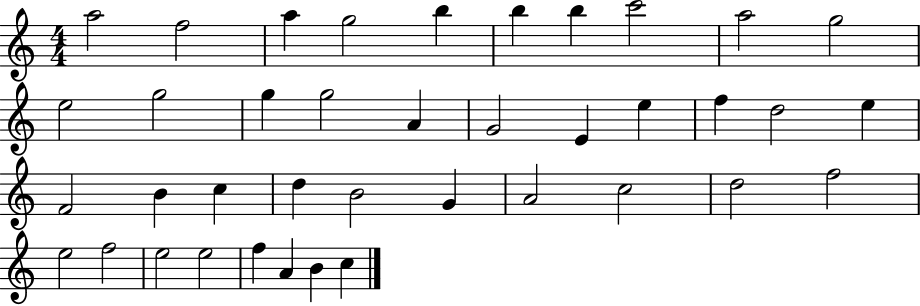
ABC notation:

X:1
T:
M:4/4
L:1/8
K:C
a4 f4 | a2 g4 b2 | b2 b2 c'4 | a4 g4 |
e4 g4 | g2 g4 A2 | G4 E2 e2 | f2 d4 e2 |
F4 B2 c2 | d2 B4 G2 | A4 c4 | d4 f4 |
e4 f4 | e4 e4 | f2 A2 B2 c2 |]